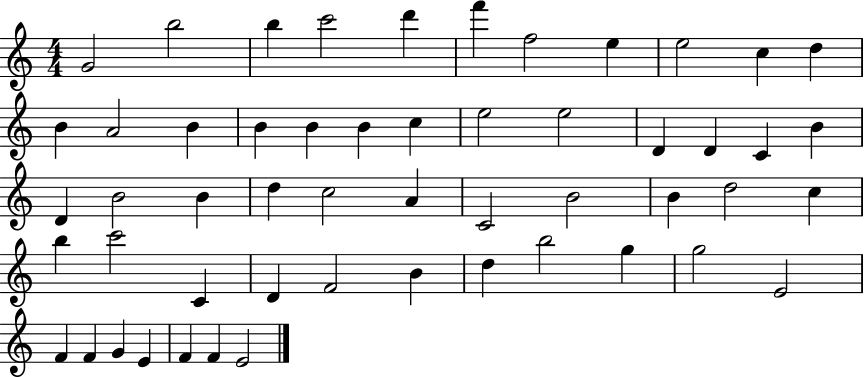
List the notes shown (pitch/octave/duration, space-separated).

G4/h B5/h B5/q C6/h D6/q F6/q F5/h E5/q E5/h C5/q D5/q B4/q A4/h B4/q B4/q B4/q B4/q C5/q E5/h E5/h D4/q D4/q C4/q B4/q D4/q B4/h B4/q D5/q C5/h A4/q C4/h B4/h B4/q D5/h C5/q B5/q C6/h C4/q D4/q F4/h B4/q D5/q B5/h G5/q G5/h E4/h F4/q F4/q G4/q E4/q F4/q F4/q E4/h